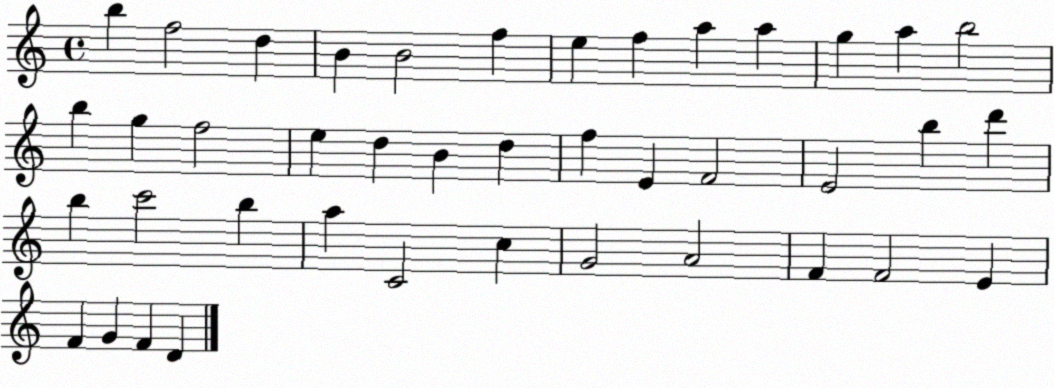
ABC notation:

X:1
T:
M:C
L:1/8
K:C
b2 f4 d2 | B2 B4 f2 | e2 f2 a2 a2 | g2 a2 b4 |
b2 g2 f4 | e2 d2 B2 d2 | f2 E2 F4 | E4 b2 d'2 |
b2 c'4 b2 | a2 C4 c2 | G4 A4 | F2 F4 E2 |
F2 G2 F2 D2 |]